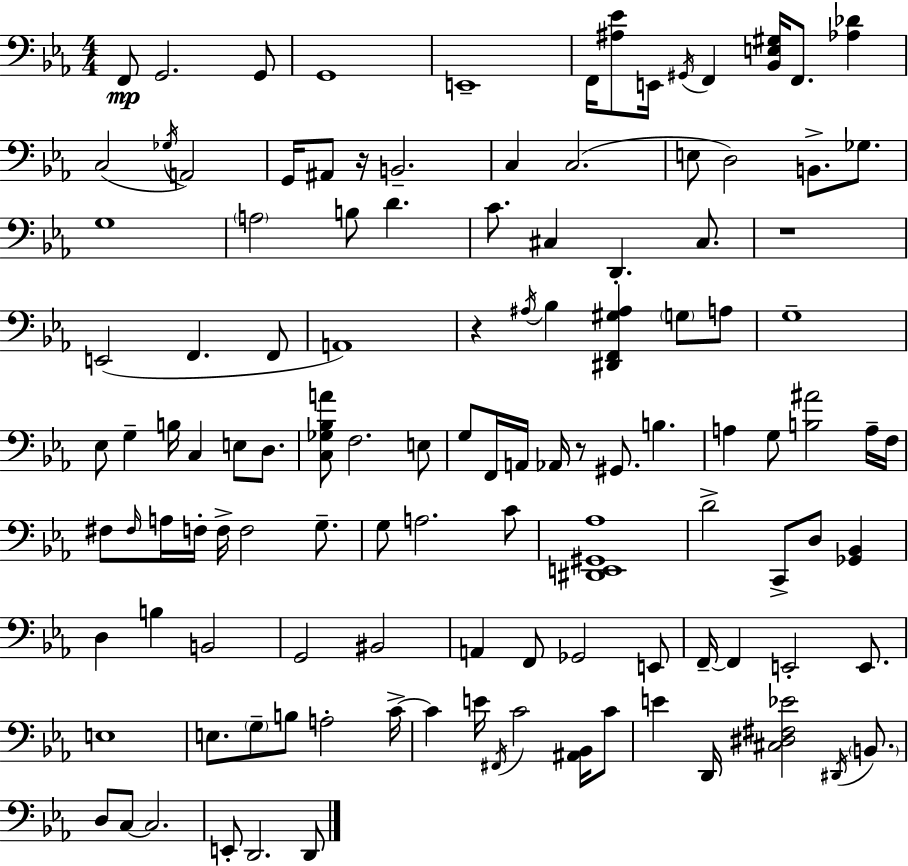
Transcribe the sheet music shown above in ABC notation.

X:1
T:
M:4/4
L:1/8
K:Cm clef=bass
!mp!F,, G,,6 G,, | G,,8 | !tenuto!=E,,8 | F,,/2 [^A,E] =E,,/2 {/^G,,/2} F,,2 [B,,=E,^G,]/2 F,,3/2 [_A,_D]2 |
(C,4 {/_G,/2} =A,,4) | G,,/2 ^A,, z/2 !tenuto!=B,,6 | C,2 (C,6 | =E, D,4) !accent!=B,,3/2 _G,3/2 |
G,8 | =A,4 =B, D3 | C3/2 ^C,2 .D,,3 ^C,3/2 | z8 |
(=E,,4 F,,3 F,, | =A,,8) | z2 {/^A,/2} B,2 [^D,,F,,^G,^A,]2 =G, =A, | !tenuto!G,8 |
E, !tenuto!G,2 =B,/2 C,2 =E, D,3/2 | [C,_G,B,=A] F,6 =E, | G, F,,/2 =A,,/2 _A,,/2 z ^G,,3/2 =B,3 | =A,2 G, [=B,^A]4 !tenuto!=A,/2 F,/2 |
^F, {^F,/2} =A,/2 .=F,/2 !accent!=F,/2 =F,4 !tenuto!G,3/2 | G, =A,6 C | [^D,,=E,,^G,,A,]8 | !accent!D4 !accent!C,, D, [_G,,B,,]2 |
D,2 =B,2 =B,,4 | G,,4 ^B,,4 | =A,,2 F,, _G,,4 =E,, | !tenuto!F,,/2- F,,2 .=E,,4 =E,,3/2 |
=E,8 | =E,3/2 !tenuto!G, =B, .=A,4 !accent!C/2- | C2 =E/2 {/^F,,/2} C4 [^A,,B,,]/2 C | =E2 D,,/2 [^C,^D,^F,_E]4 {/^D,,/2} =B,,3/2 |
D, C,- C,6 | .=E,, D,,6 D,, |]